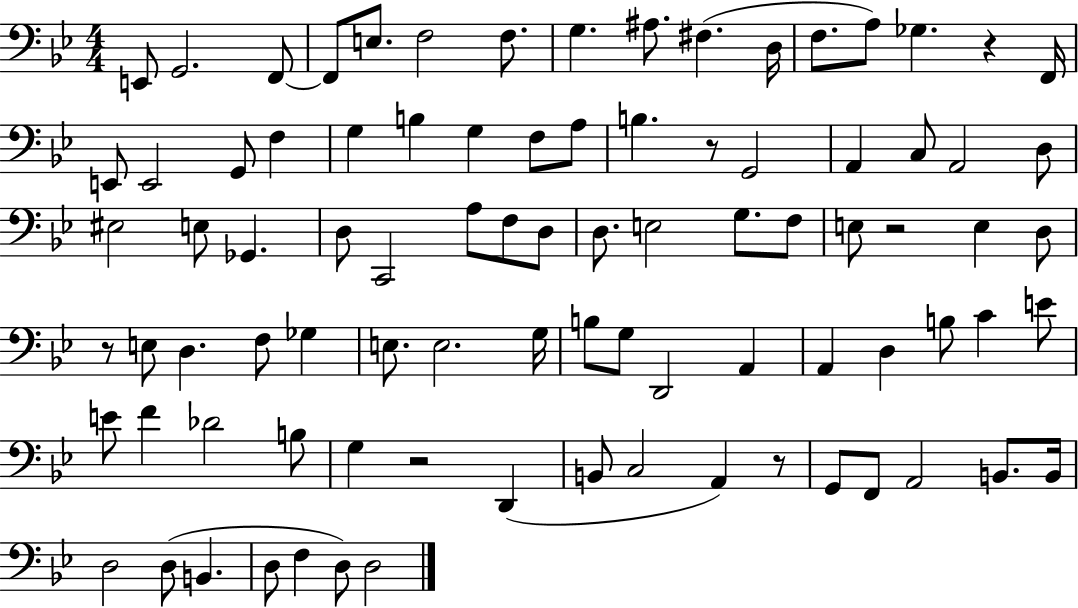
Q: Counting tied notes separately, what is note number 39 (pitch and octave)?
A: D3